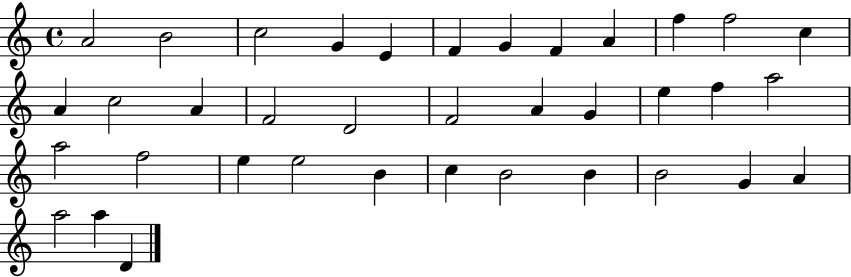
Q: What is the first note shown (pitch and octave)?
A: A4